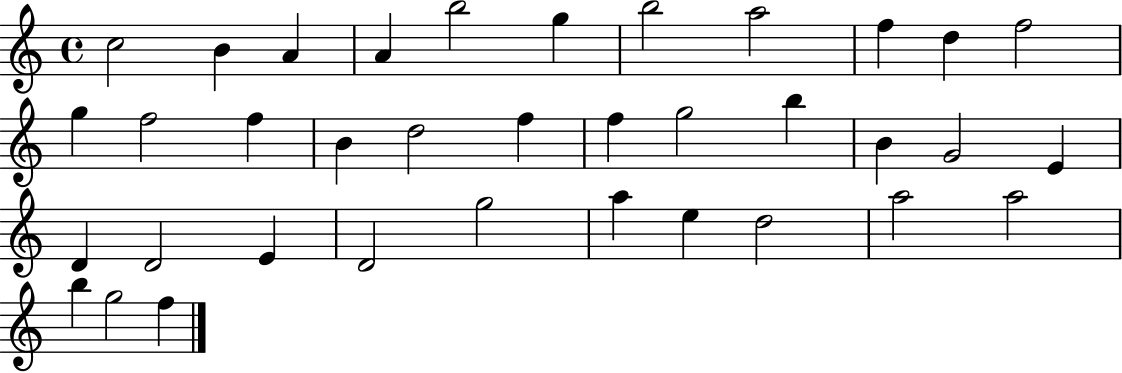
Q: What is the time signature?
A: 4/4